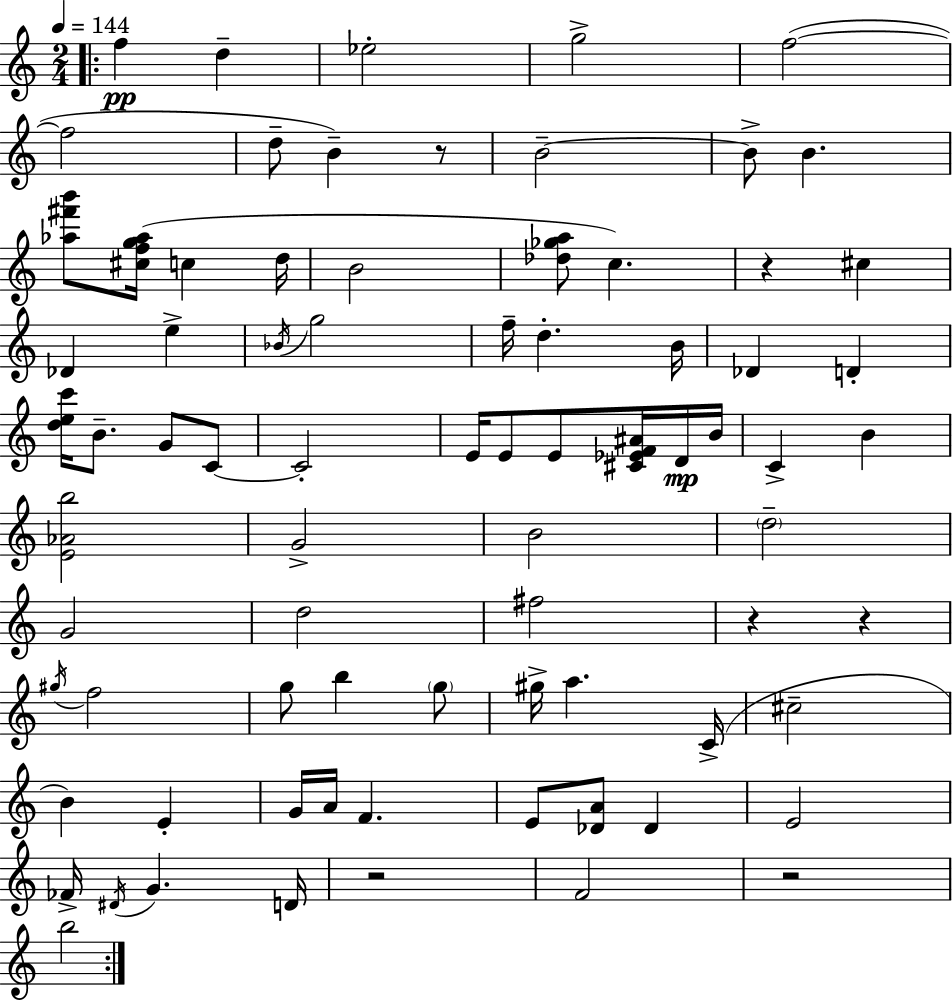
X:1
T:
M:2/4
L:1/8
Q:1/4=144
K:C
|: !pp!f2 !tenuto!d2 | ._e4 | !accent!g4 | (f4- |
f4 | !tenuto!d !tenuto!B2) z | !tenuto!B4- | !accent!B B3 |
[_a^f'b'] ([^c=fg_a]/2 =c2 d/2 | B4 | [_d_ga] c3) | z2 ^c2 |
_D2 !accent!e2 | {/_B/2} g4 | !tenuto!f/2 .d3 B/2 | _D2 .=D2 |
[dec']/2 !tenuto!B3/2 G C- | .C4 | E/2 E E [^C_EF^A]/2 !mp!D/2 B/2 | !accent!C2 B2 |
[E_Ab]4 | !accent!G4 | B4 | !tenuto!d4 |
G4 | d4 | ^f4 | z2 z2 |
{/^g/2} f4 | g b2 g | !accent!^g/2 a3 (!accent!C/2 | !tenuto!^c4 |
B2) .E2 | G/2 A/2 F3 | E [_DA] _D2 | E4 |
!accent!_F/2 {/^D/2} G3 =D/2 | z4 | F4 | z4 |
b4 :|